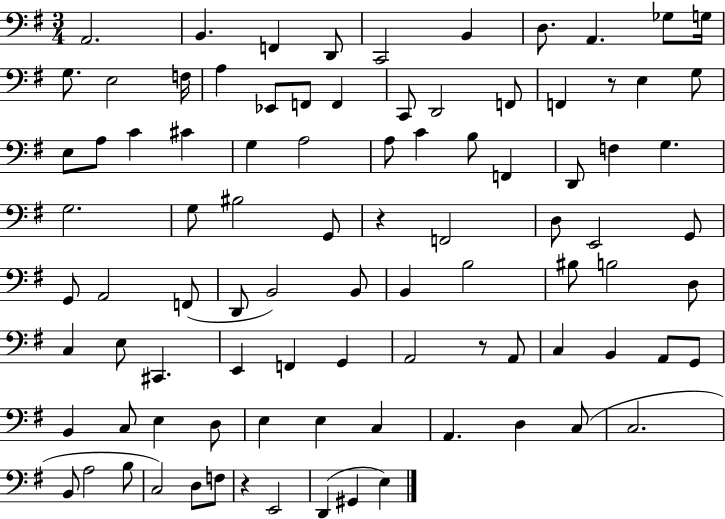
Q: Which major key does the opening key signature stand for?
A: G major